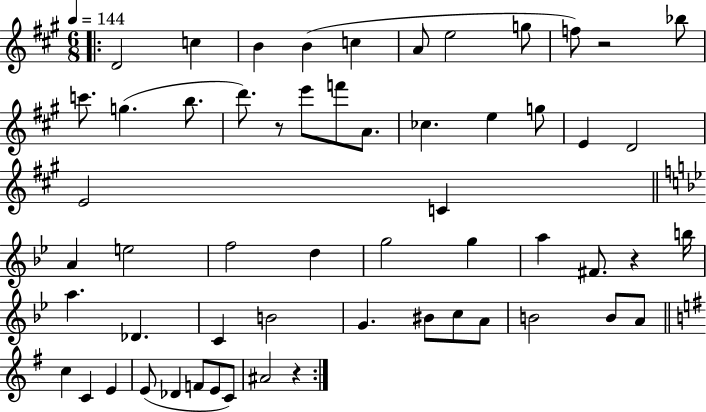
{
  \clef treble
  \numericTimeSignature
  \time 6/8
  \key a \major
  \tempo 4 = 144
  \repeat volta 2 { \bar ".|:" d'2 c''4 | b'4 b'4( c''4 | a'8 e''2 g''8 | f''8) r2 bes''8 | \break c'''8. g''4.( b''8. | d'''8.) r8 e'''8 f'''8 a'8. | ces''4. e''4 g''8 | e'4 d'2 | \break e'2 c'4 | \bar "||" \break \key g \minor a'4 e''2 | f''2 d''4 | g''2 g''4 | a''4 fis'8. r4 b''16 | \break a''4. des'4. | c'4 b'2 | g'4. bis'8 c''8 a'8 | b'2 b'8 a'8 | \break \bar "||" \break \key g \major c''4 c'4 e'4 | e'8( des'4 f'8 e'8 c'8) | ais'2 r4 | }
}